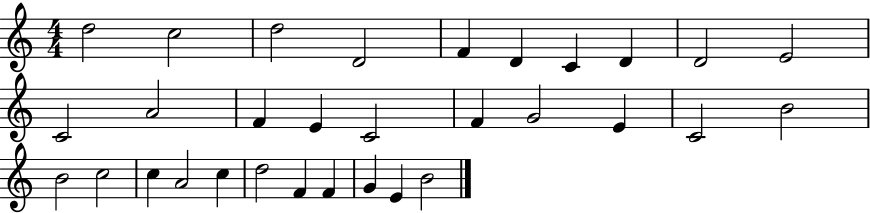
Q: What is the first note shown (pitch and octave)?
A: D5